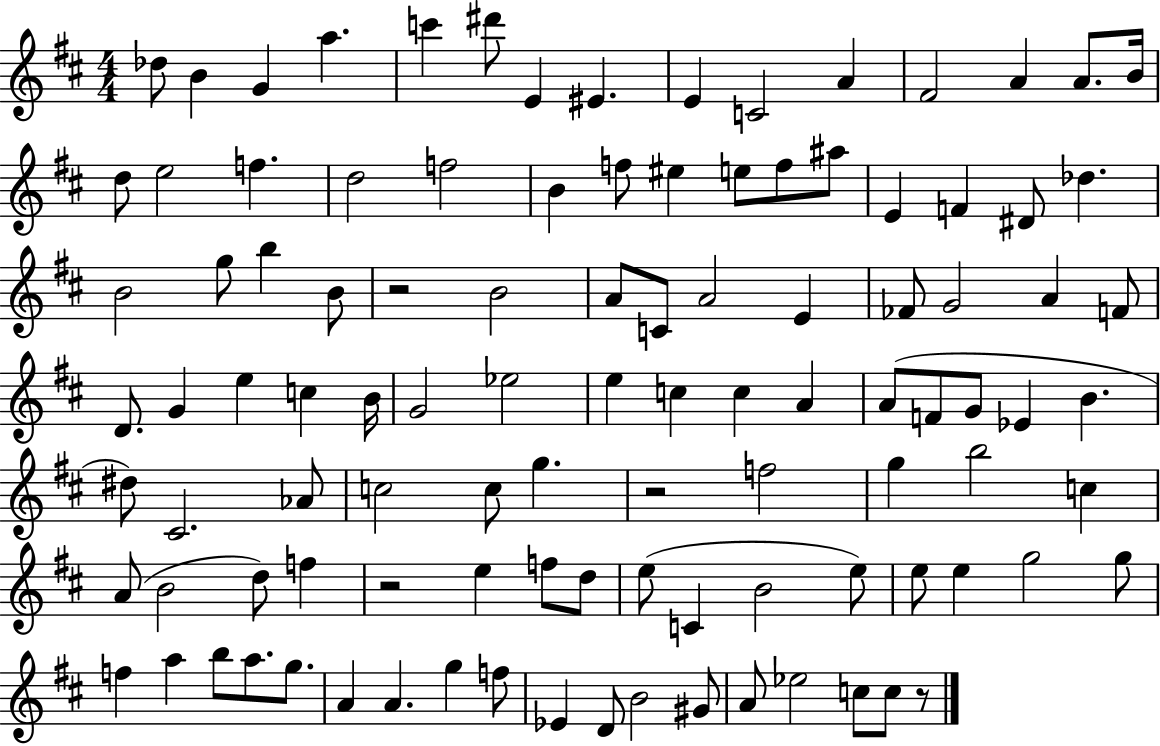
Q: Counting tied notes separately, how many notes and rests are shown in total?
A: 105